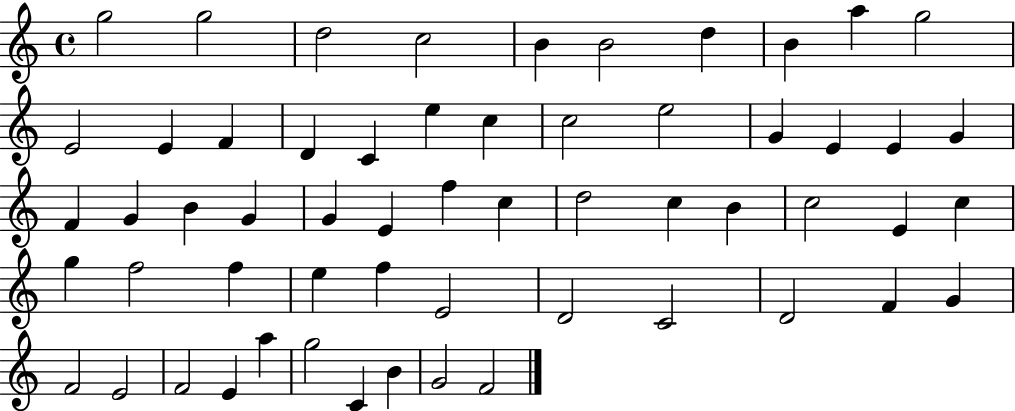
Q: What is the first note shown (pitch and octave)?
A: G5